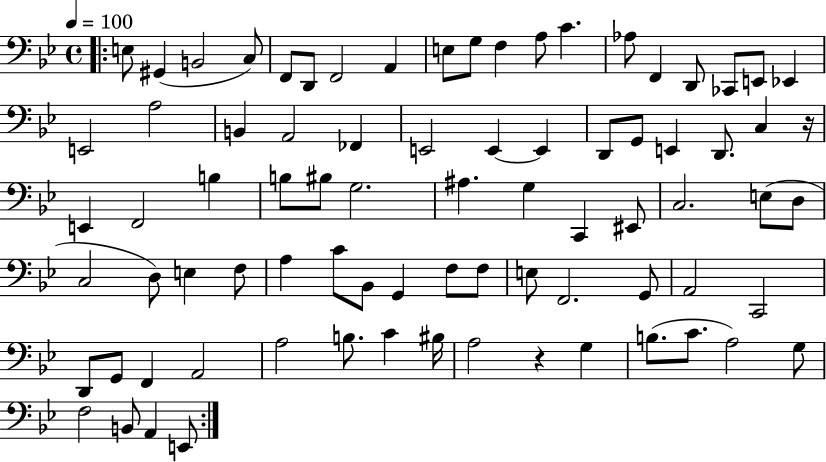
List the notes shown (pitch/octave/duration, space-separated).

E3/e G#2/q B2/h C3/e F2/e D2/e F2/h A2/q E3/e G3/e F3/q A3/e C4/q. Ab3/e F2/q D2/e Cb2/e E2/e Eb2/q E2/h A3/h B2/q A2/h Fb2/q E2/h E2/q E2/q D2/e G2/e E2/q D2/e. C3/q R/s E2/q F2/h B3/q B3/e B#3/e G3/h. A#3/q. G3/q C2/q E#2/e C3/h. E3/e D3/e C3/h D3/e E3/q F3/e A3/q C4/e Bb2/e G2/q F3/e F3/e E3/e F2/h. G2/e A2/h C2/h D2/e G2/e F2/q A2/h A3/h B3/e. C4/q B#3/s A3/h R/q G3/q B3/e. C4/e. A3/h G3/e F3/h B2/e A2/q E2/e